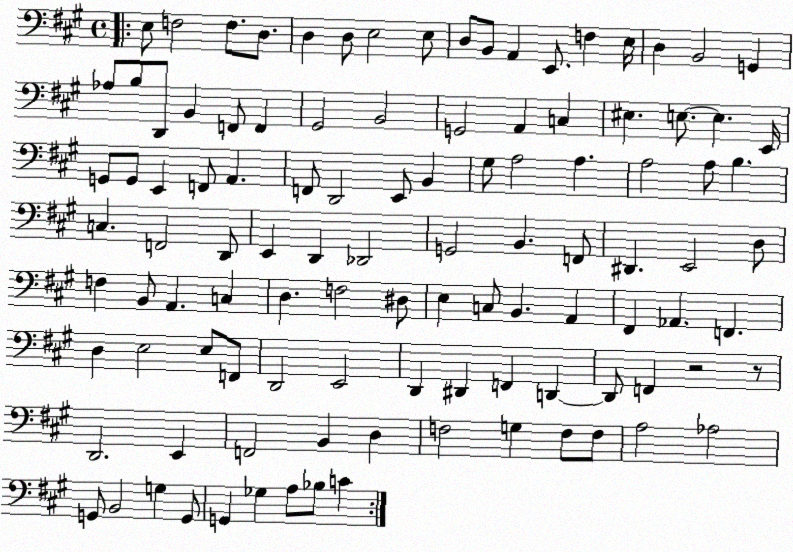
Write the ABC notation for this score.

X:1
T:
M:C
L:1/8
K:A clef=bass
|: E, =F,4 =F,3/2 D,3/2 | D,2 D, E,4 E, | D, B,, A,,2 E,,3/2 =F,2 E,/2 | D,2 B,,4 =G,,2 |
_A, B, D,, B,,2 =F,, =F,,2 | G,,4 B,,4 | =G,,4 A,,2 =C,2 | ^E,3 =E,3/2- =E,3 =E,,/2 |
=G,, =G,, E,,2 =F,, A,,3 | =F,, D,,4 E,, B,,2 | G, A,4 A,3 | A,4 A, B,3 |
=C,3 =F,,4 D,, | E,,2 D,,2 _D,,4 | =G,,4 B,,3 =F,, | ^D,,3 E,,4 =D, |
=F,2 B,, A,,3 =C,2 | D,3 =F,4 ^D, | E,2 =C, B,,3 A,,2 | F,,2 _A,,3 =F,,3 |
D,2 E,4 E, =F,, | D,,4 E,,4 | D,,2 ^D,,2 =F,,2 =D,,2- | D,, =F,,2 z4 z |
D,,6 E,,2 | =F,,4 B,,2 D,2 | =F,4 =G,2 =F, =F, | A,4 _A,4 |
=G,, B,,4 =G,2 =G,, | =G,,2 _G,2 A, _B, =C2 :|